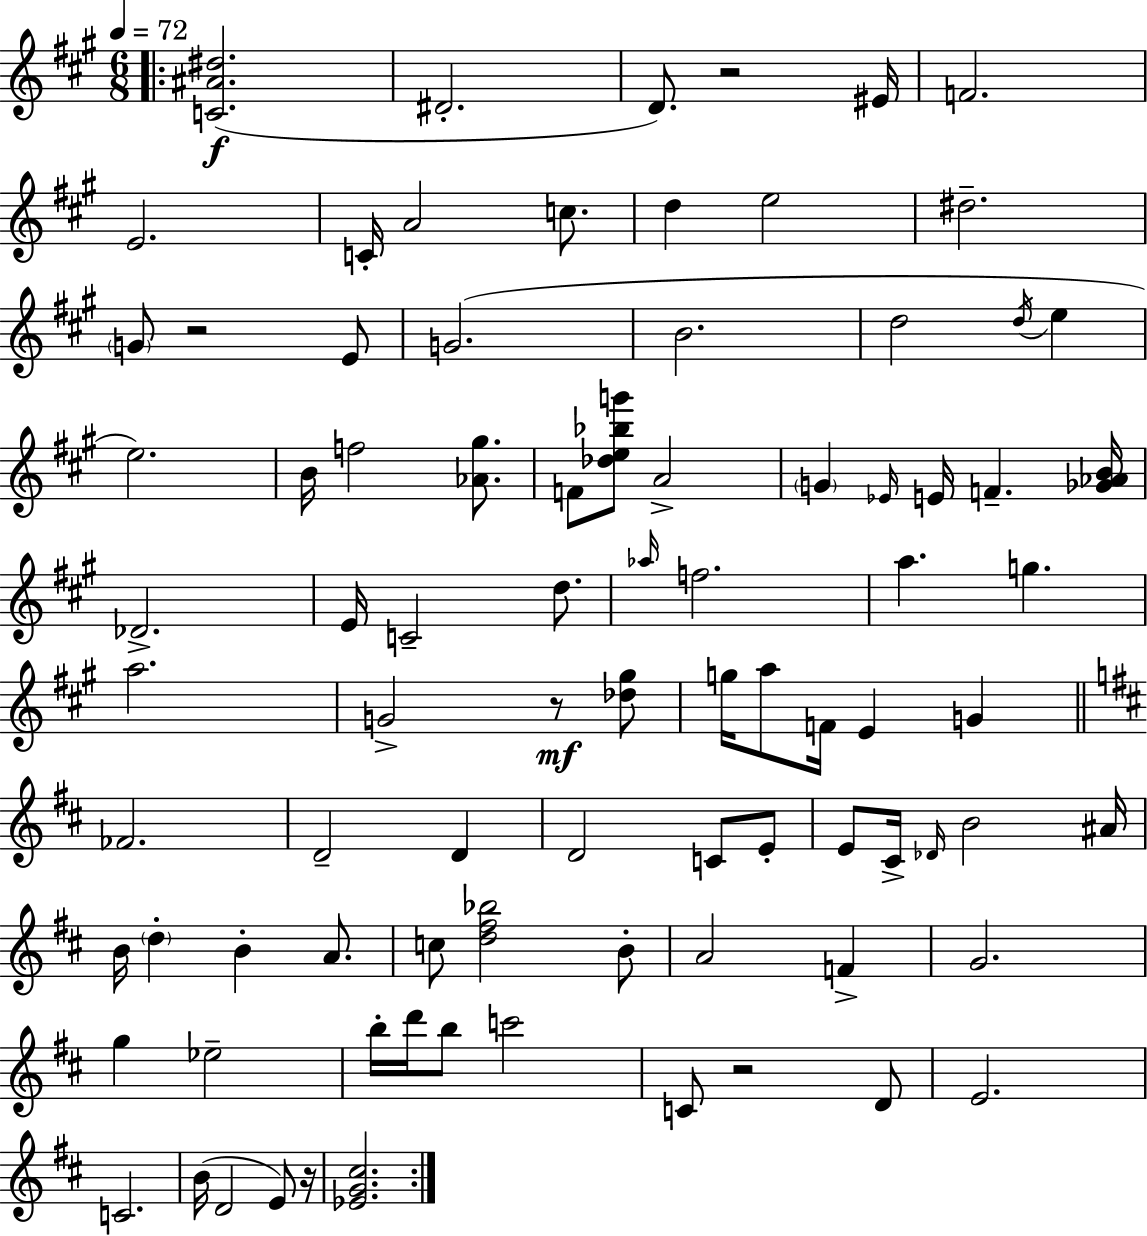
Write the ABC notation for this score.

X:1
T:
M:6/8
L:1/8
Q:1/4=72
K:A
|: (!f![=C^A^d]6 | .^D6 | D3/2) z4 ^E/2 | =F6 |
E6 | .=C/2 A4 =c3/2 | d2 e4 | !tenuto!^d6 |
=G z4 E | (=G6 | B6 | d4 {/d/2} e2 |
e6) | B/2 =f4 [_Ag]3/2 | =F [_de_b=g'] !accent!A4 | =G2 {_E/2} =E/2 !tenuto!=F3 [_G_AB]/2 |
!accent!_D6 | E/2 !tenuto!=C4 d3/2 | {_a/2} =f6 | a3 =g3 |
a6 | !accent!=G4 !mf!z [_d^g] | =g/2 a =F/2 E2 =G2 ||
K:Bm
_F6 | !tenuto!D4 D2 | D4 =C .E | E !accent!C/2 {_D/2} B4 ^A/2 |
B/2 .d2 .B2 A3/2 | =c [df_b]4 .=B | A4 !accent!=F2 | G6 |
g2 !tenuto!_e4 | .b/2 d'/2 b =c'4 | =C z4 D | E6 |
=C6 | (B/2 D4 E) z/2 | [_EGc]6 :|